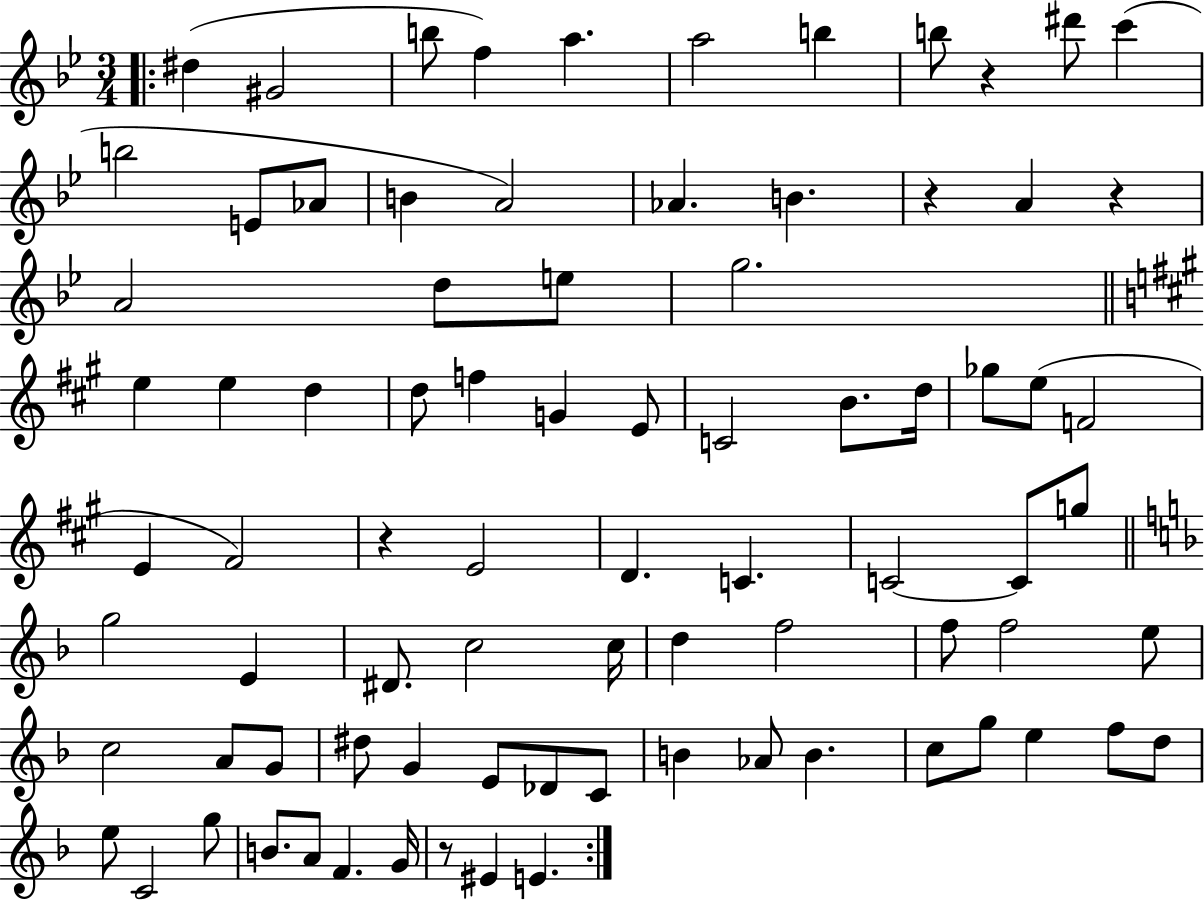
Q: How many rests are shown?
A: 5